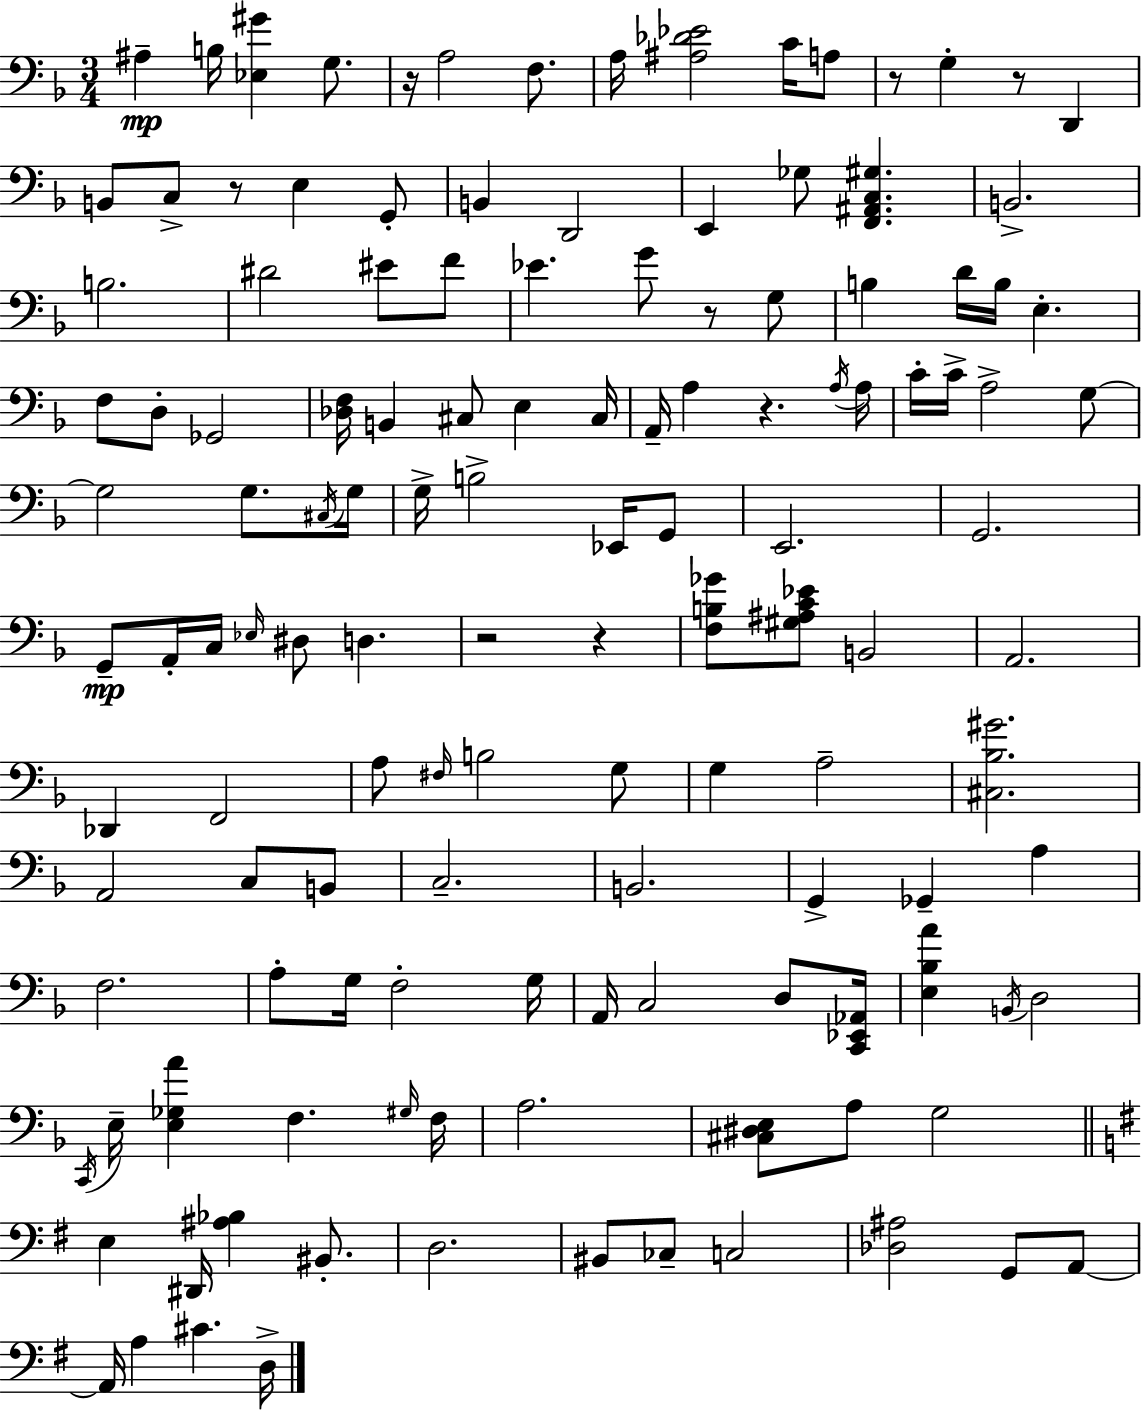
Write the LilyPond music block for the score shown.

{
  \clef bass
  \numericTimeSignature
  \time 3/4
  \key d \minor
  ais4--\mp b16 <ees gis'>4 g8. | r16 a2 f8. | a16 <ais des' ees'>2 c'16 a8 | r8 g4-. r8 d,4 | \break b,8 c8-> r8 e4 g,8-. | b,4 d,2 | e,4 ges8 <f, ais, c gis>4. | b,2.-> | \break b2. | dis'2 eis'8 f'8 | ees'4. g'8 r8 g8 | b4 d'16 b16 e4.-. | \break f8 d8-. ges,2 | <des f>16 b,4 cis8 e4 cis16 | a,16-- a4 r4. \acciaccatura { a16 } a16 | c'16-. c'16-> a2-> g8~ | \break g2 g8. \acciaccatura { cis16 } g16 | g16-> b2-> ees,16 g,8 | e,2. | g,2. | \break g,8--\mp a,16-. c16 \grace { ees16 } dis8 d4. | r2 r4 | <f b ges'>8 <gis ais c' ees'>8 b,2 | a,2. | \break des,4 f,2 | a8 \grace { fis16 } b2 g8 | g4 a2-- | <cis bes gis'>2. | \break a,2 c8 b,8 | c2.-- | b,2. | g,4-> ges,4-- a4 | \break f2. | a8-. g16 f2-. g16 | a,16 c2 d8 <c, ees, aes,>16 | <e bes a'>4 \acciaccatura { b,16 } d2 | \break \acciaccatura { c,16 } e16-- <e ges a'>4 f4. \grace { gis16 } f16 | a2. | <cis dis e>8 a8 g2 | \bar "||" \break \key g \major e4 dis,16 <ais bes>4 bis,8.-. | d2. | bis,8 ces8-- c2 | <des ais>2 g,8 a,8~ | \break a,16 a4 cis'4. d16-> | \bar "|."
}